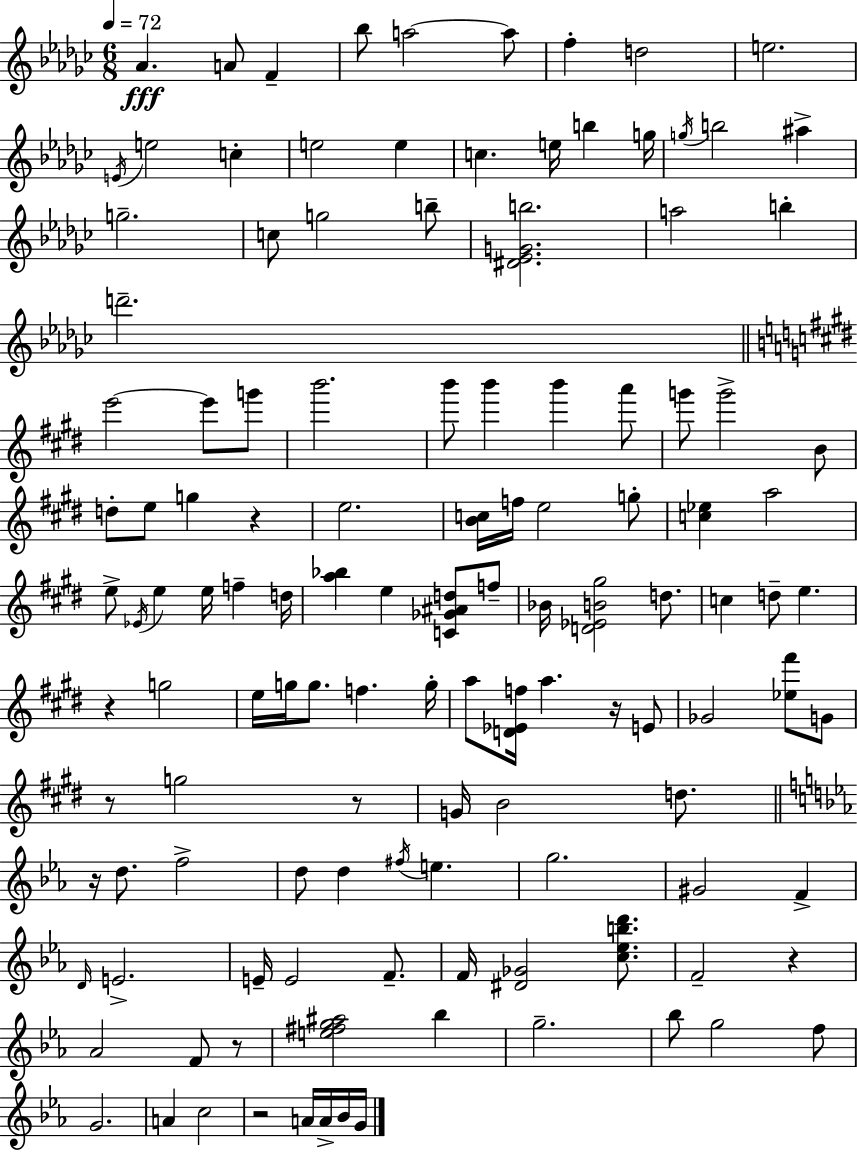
Ab4/q. A4/e F4/q Bb5/e A5/h A5/e F5/q D5/h E5/h. {E4/s} E5/h C5/q E5/h E5/q C5/q. E5/s B5/q G5/s {G5/s} B5/h A#5/q G5/h. C5/e G5/h B5/e [D#4,Eb4,G4,B5]/h. A5/h B5/q D6/h. E6/h E6/e G6/e B6/h. B6/e B6/q B6/q A6/e G6/e G6/h B4/e D5/e E5/e G5/q R/q E5/h. [B4,C5]/s F5/s E5/h G5/e [C5,Eb5]/q A5/h E5/e {Eb4/s} E5/q E5/s F5/q D5/s [A5,Bb5]/q E5/q [C4,Gb4,A#4,D5]/e F5/e Bb4/s [D4,Eb4,B4,G#5]/h D5/e. C5/q D5/e E5/q. R/q G5/h E5/s G5/s G5/e. F5/q. G5/s A5/e [D4,Eb4,F5]/s A5/q. R/s E4/e Gb4/h [Eb5,F#6]/e G4/e R/e G5/h R/e G4/s B4/h D5/e. R/s D5/e. F5/h D5/e D5/q {F#5/s} E5/q. G5/h. G#4/h F4/q {D4/s} E4/h. E4/s E4/h F4/e. F4/s [D#4,Gb4]/h [C5,Eb5,B5,D6]/e. F4/h R/q Ab4/h F4/e R/e [E5,F#5,G5,A#5]/h Bb5/q G5/h. Bb5/e G5/h F5/e G4/h. A4/q C5/h R/h A4/s A4/s Bb4/s G4/s